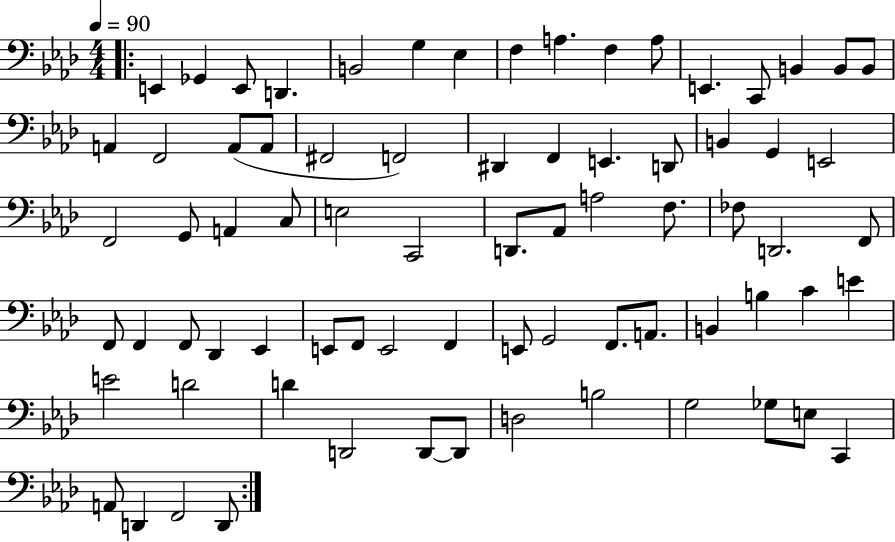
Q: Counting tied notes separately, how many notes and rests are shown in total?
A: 75